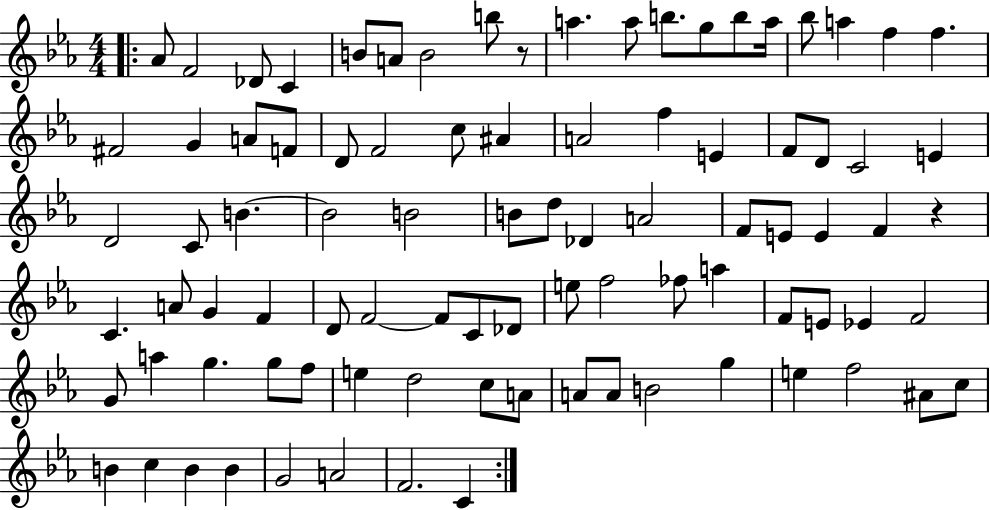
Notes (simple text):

Ab4/e F4/h Db4/e C4/q B4/e A4/e B4/h B5/e R/e A5/q. A5/e B5/e. G5/e B5/e A5/s Bb5/e A5/q F5/q F5/q. F#4/h G4/q A4/e F4/e D4/e F4/h C5/e A#4/q A4/h F5/q E4/q F4/e D4/e C4/h E4/q D4/h C4/e B4/q. B4/h B4/h B4/e D5/e Db4/q A4/h F4/e E4/e E4/q F4/q R/q C4/q. A4/e G4/q F4/q D4/e F4/h F4/e C4/e Db4/e E5/e F5/h Fb5/e A5/q F4/e E4/e Eb4/q F4/h G4/e A5/q G5/q. G5/e F5/e E5/q D5/h C5/e A4/e A4/e A4/e B4/h G5/q E5/q F5/h A#4/e C5/e B4/q C5/q B4/q B4/q G4/h A4/h F4/h. C4/q